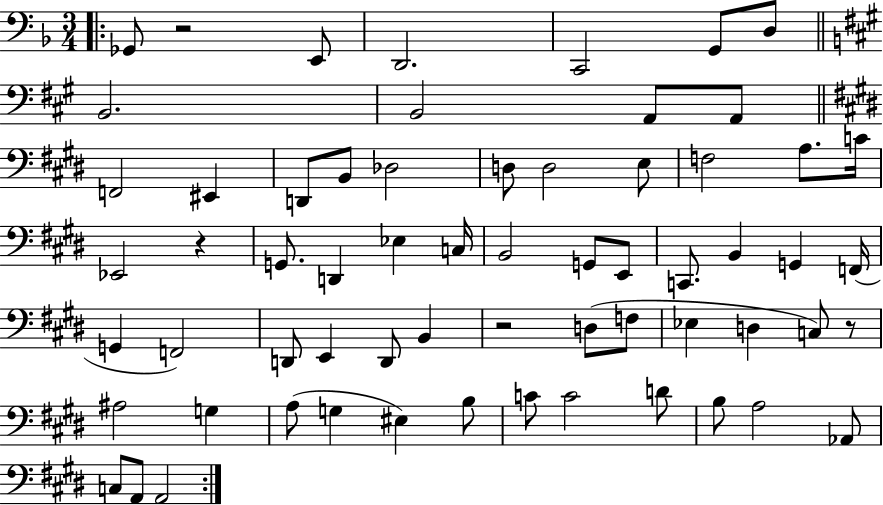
X:1
T:
M:3/4
L:1/8
K:F clef=bass
|: _G,, z4 E,, | D,,6 | C,,4 G,, D, ||
K:A clef=bass
B,,6 | B,,4 A,, A,, ||
K:E clef=bass
=F,,4 ^E,,2 | =D,, B,, _D,4 | =D, =D,4 E, | =F,4 A,3/2 =C/2 |
_E,,4 z2 | =G,,3/2 =D,,2 _E,2 =C,/2 | B,,4 =G,, E,, | =C,,3/2 B,,2 =G,,2 (=F,,/2 |
=G,,2 =F,,4) | =D,, E,,2 =D,, B,,2 | z4 (=D, =F, | _E,2 =D,2 =C,) z |
^A,4 =G,2 | (A, =G,2 ^E,2) B, | =C =C4 =D | B, A,4 _A,, |
=C, A,, A,,4 :|